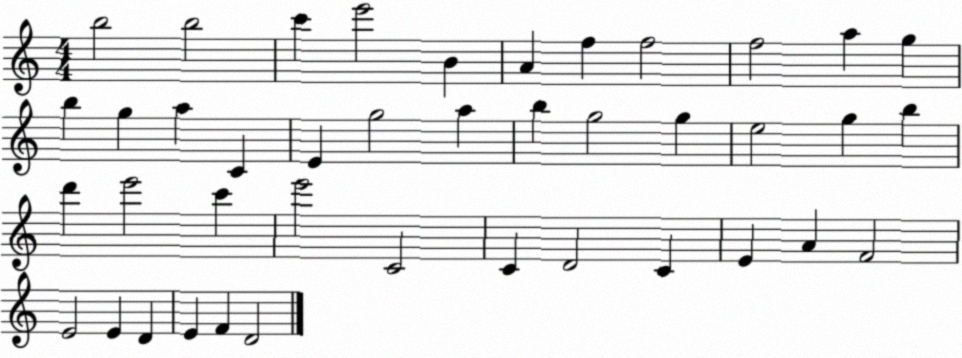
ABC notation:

X:1
T:
M:4/4
L:1/8
K:C
b4 b4 | c'2 e'4 B2 | A2 f2 f4 | f4 a2 g2 |
b2 g2 a2 C2 | E2 g4 a2 | b2 g4 g2 | e4 g2 b2 |
d'2 e'4 c'2 | e'4 C4 | C2 D4 C2 | E2 A2 F4 |
E4 E2 D2 | E2 F2 D4 |]